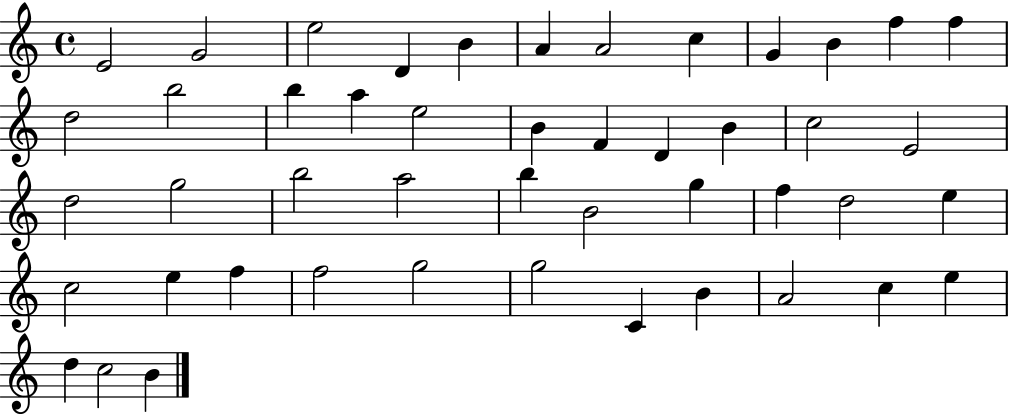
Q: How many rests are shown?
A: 0